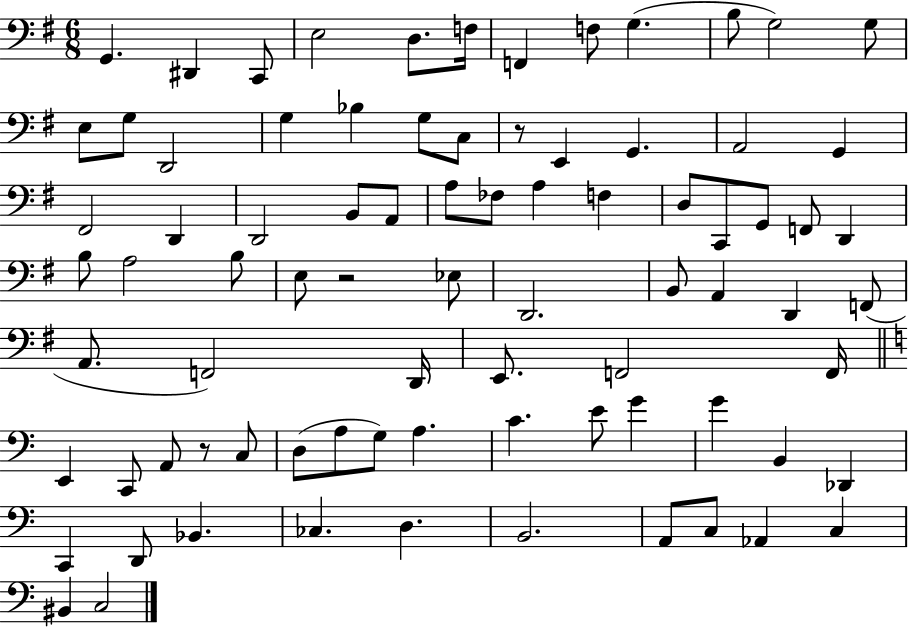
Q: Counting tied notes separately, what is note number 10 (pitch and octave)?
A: B3